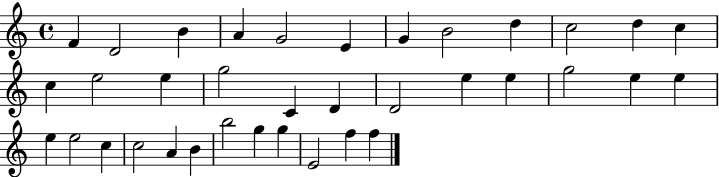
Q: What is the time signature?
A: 4/4